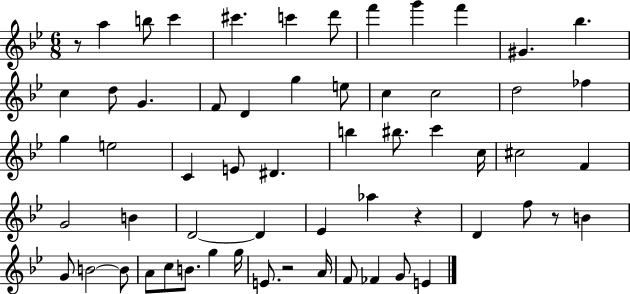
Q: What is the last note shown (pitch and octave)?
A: E4